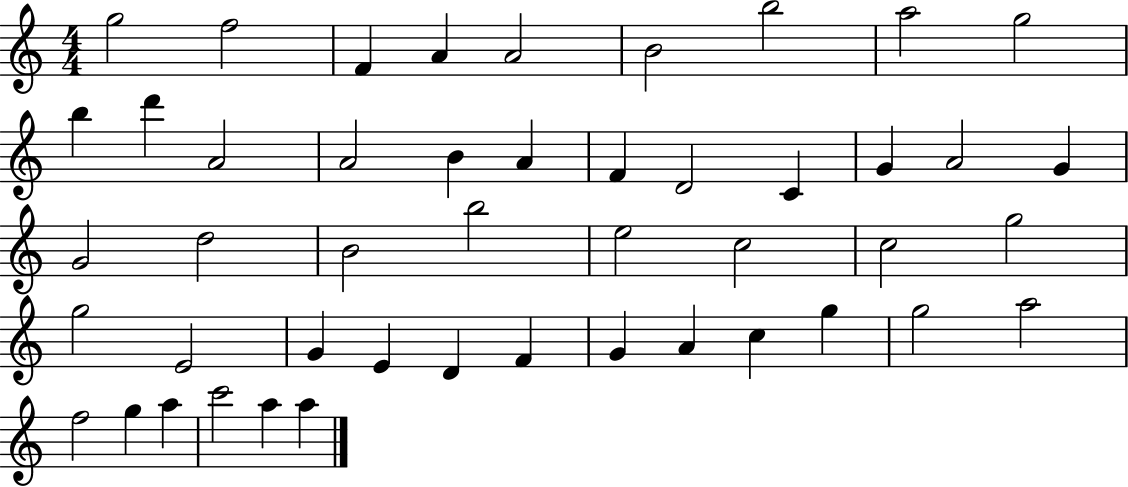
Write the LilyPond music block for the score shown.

{
  \clef treble
  \numericTimeSignature
  \time 4/4
  \key c \major
  g''2 f''2 | f'4 a'4 a'2 | b'2 b''2 | a''2 g''2 | \break b''4 d'''4 a'2 | a'2 b'4 a'4 | f'4 d'2 c'4 | g'4 a'2 g'4 | \break g'2 d''2 | b'2 b''2 | e''2 c''2 | c''2 g''2 | \break g''2 e'2 | g'4 e'4 d'4 f'4 | g'4 a'4 c''4 g''4 | g''2 a''2 | \break f''2 g''4 a''4 | c'''2 a''4 a''4 | \bar "|."
}